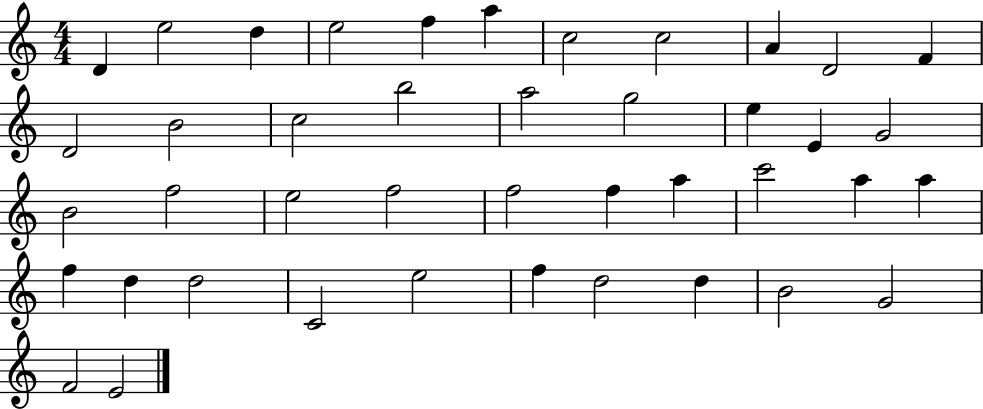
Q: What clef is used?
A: treble